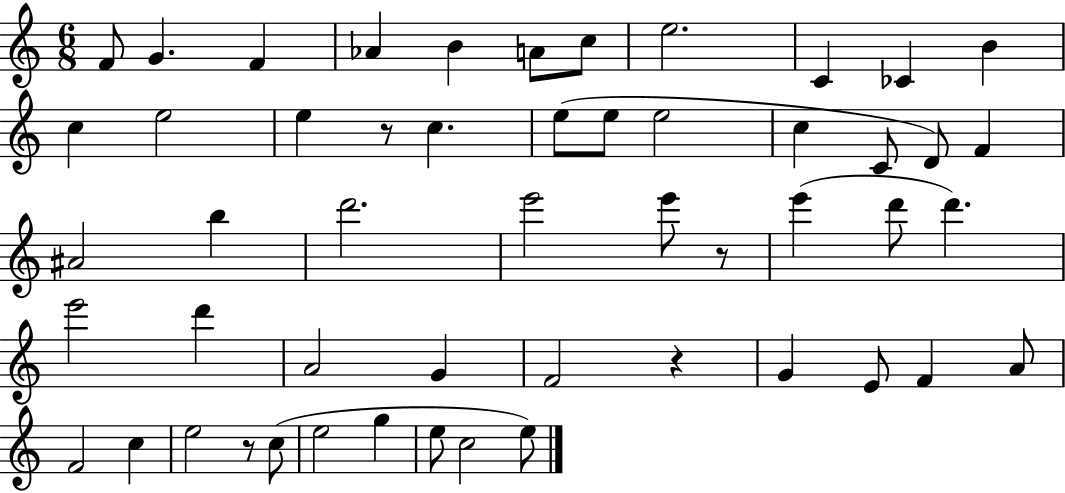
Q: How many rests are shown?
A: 4